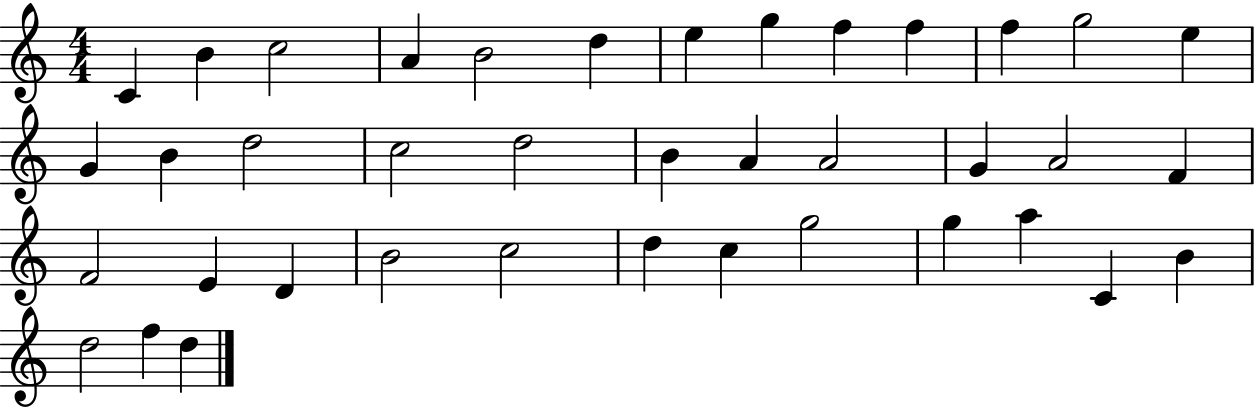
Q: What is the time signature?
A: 4/4